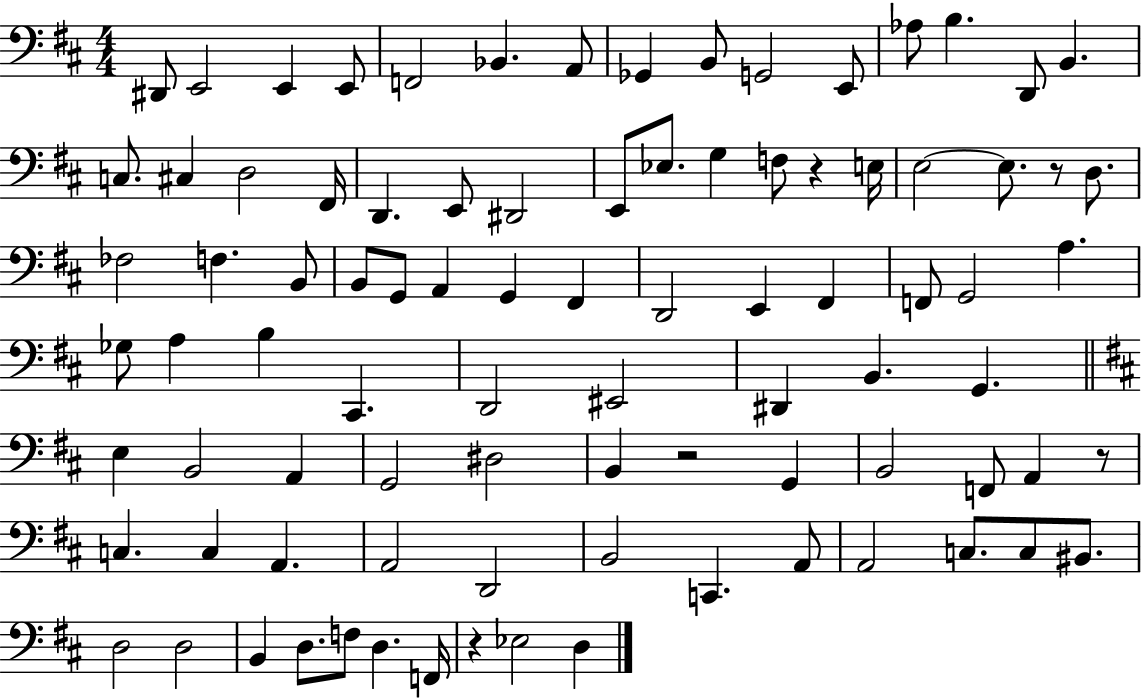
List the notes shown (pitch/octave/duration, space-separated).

D#2/e E2/h E2/q E2/e F2/h Bb2/q. A2/e Gb2/q B2/e G2/h E2/e Ab3/e B3/q. D2/e B2/q. C3/e. C#3/q D3/h F#2/s D2/q. E2/e D#2/h E2/e Eb3/e. G3/q F3/e R/q E3/s E3/h E3/e. R/e D3/e. Fb3/h F3/q. B2/e B2/e G2/e A2/q G2/q F#2/q D2/h E2/q F#2/q F2/e G2/h A3/q. Gb3/e A3/q B3/q C#2/q. D2/h E#2/h D#2/q B2/q. G2/q. E3/q B2/h A2/q G2/h D#3/h B2/q R/h G2/q B2/h F2/e A2/q R/e C3/q. C3/q A2/q. A2/h D2/h B2/h C2/q. A2/e A2/h C3/e. C3/e B#2/e. D3/h D3/h B2/q D3/e. F3/e D3/q. F2/s R/q Eb3/h D3/q